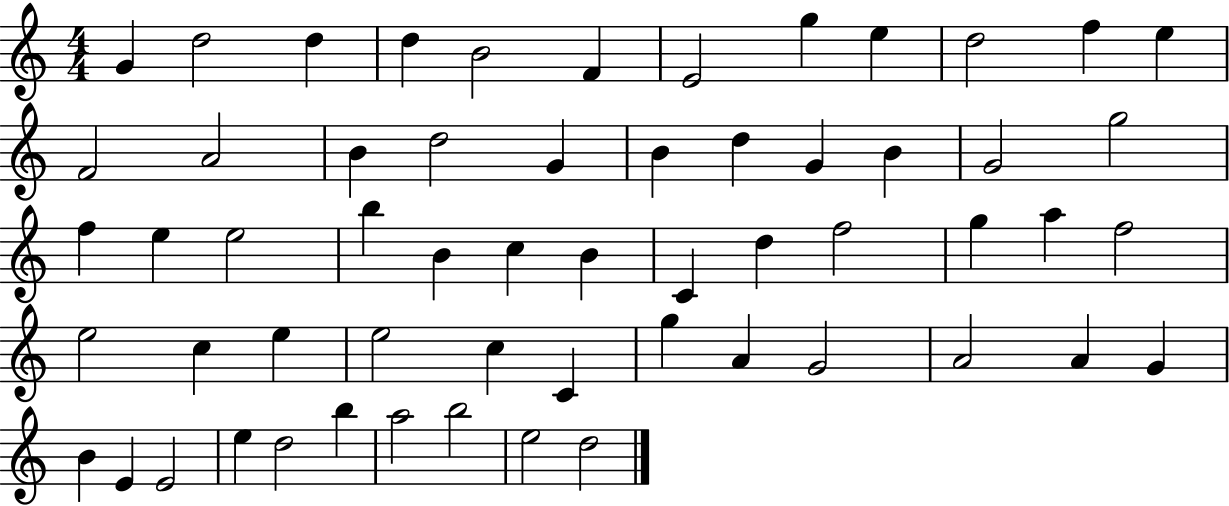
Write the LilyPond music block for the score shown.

{
  \clef treble
  \numericTimeSignature
  \time 4/4
  \key c \major
  g'4 d''2 d''4 | d''4 b'2 f'4 | e'2 g''4 e''4 | d''2 f''4 e''4 | \break f'2 a'2 | b'4 d''2 g'4 | b'4 d''4 g'4 b'4 | g'2 g''2 | \break f''4 e''4 e''2 | b''4 b'4 c''4 b'4 | c'4 d''4 f''2 | g''4 a''4 f''2 | \break e''2 c''4 e''4 | e''2 c''4 c'4 | g''4 a'4 g'2 | a'2 a'4 g'4 | \break b'4 e'4 e'2 | e''4 d''2 b''4 | a''2 b''2 | e''2 d''2 | \break \bar "|."
}